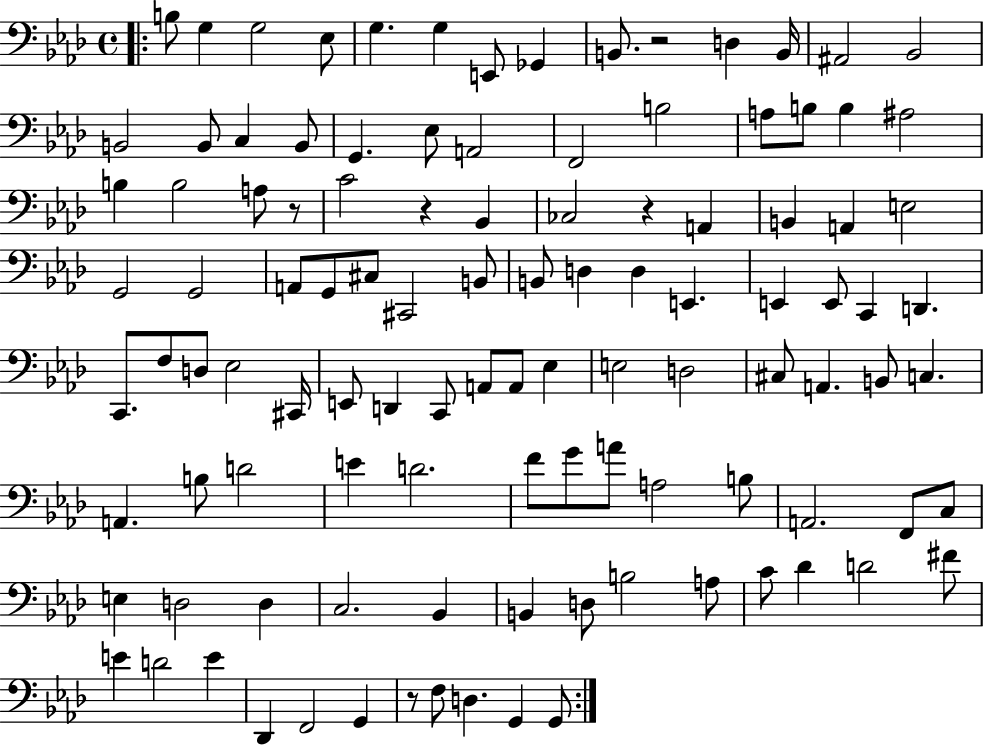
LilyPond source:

{
  \clef bass
  \time 4/4
  \defaultTimeSignature
  \key aes \major
  \repeat volta 2 { \bar ".|:" b8 g4 g2 ees8 | g4. g4 e,8 ges,4 | b,8. r2 d4 b,16 | ais,2 bes,2 | \break b,2 b,8 c4 b,8 | g,4. ees8 a,2 | f,2 b2 | a8 b8 b4 ais2 | \break b4 b2 a8 r8 | c'2 r4 bes,4 | ces2 r4 a,4 | b,4 a,4 e2 | \break g,2 g,2 | a,8 g,8 cis8 cis,2 b,8 | b,8 d4 d4 e,4. | e,4 e,8 c,4 d,4. | \break c,8. f8 d8 ees2 cis,16 | e,8 d,4 c,8 a,8 a,8 ees4 | e2 d2 | cis8 a,4. b,8 c4. | \break a,4. b8 d'2 | e'4 d'2. | f'8 g'8 a'8 a2 b8 | a,2. f,8 c8 | \break e4 d2 d4 | c2. bes,4 | b,4 d8 b2 a8 | c'8 des'4 d'2 fis'8 | \break e'4 d'2 e'4 | des,4 f,2 g,4 | r8 f8 d4. g,4 g,8 | }
}